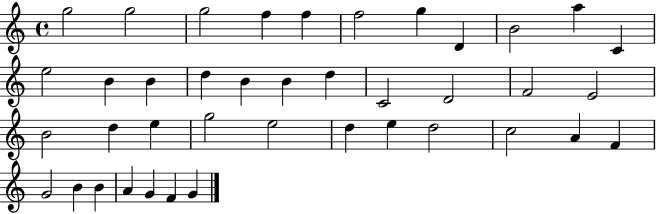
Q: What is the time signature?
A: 4/4